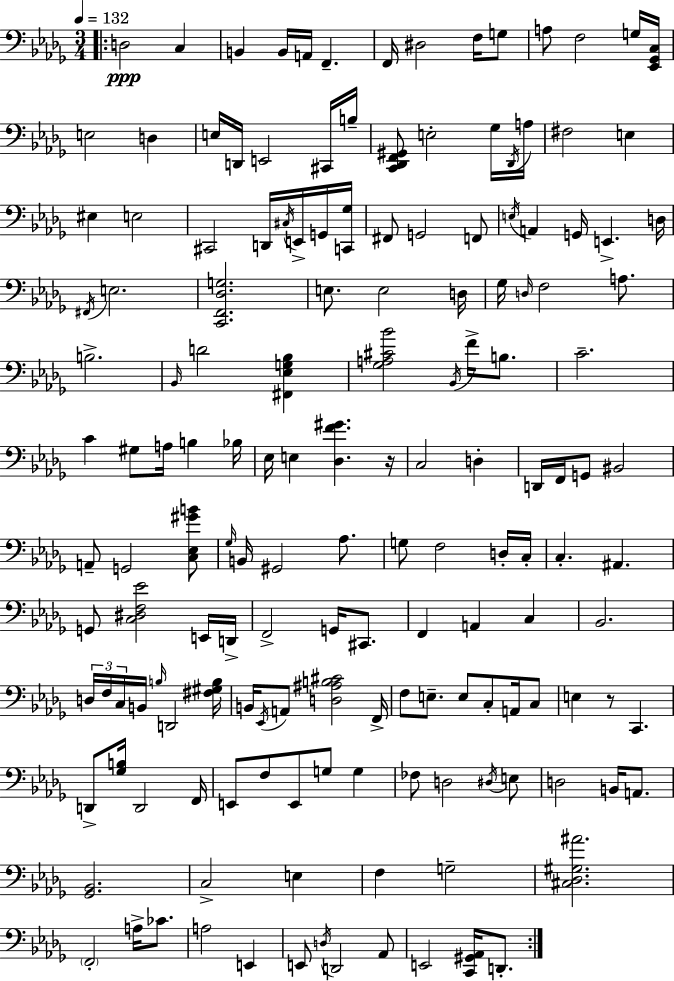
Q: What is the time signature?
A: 3/4